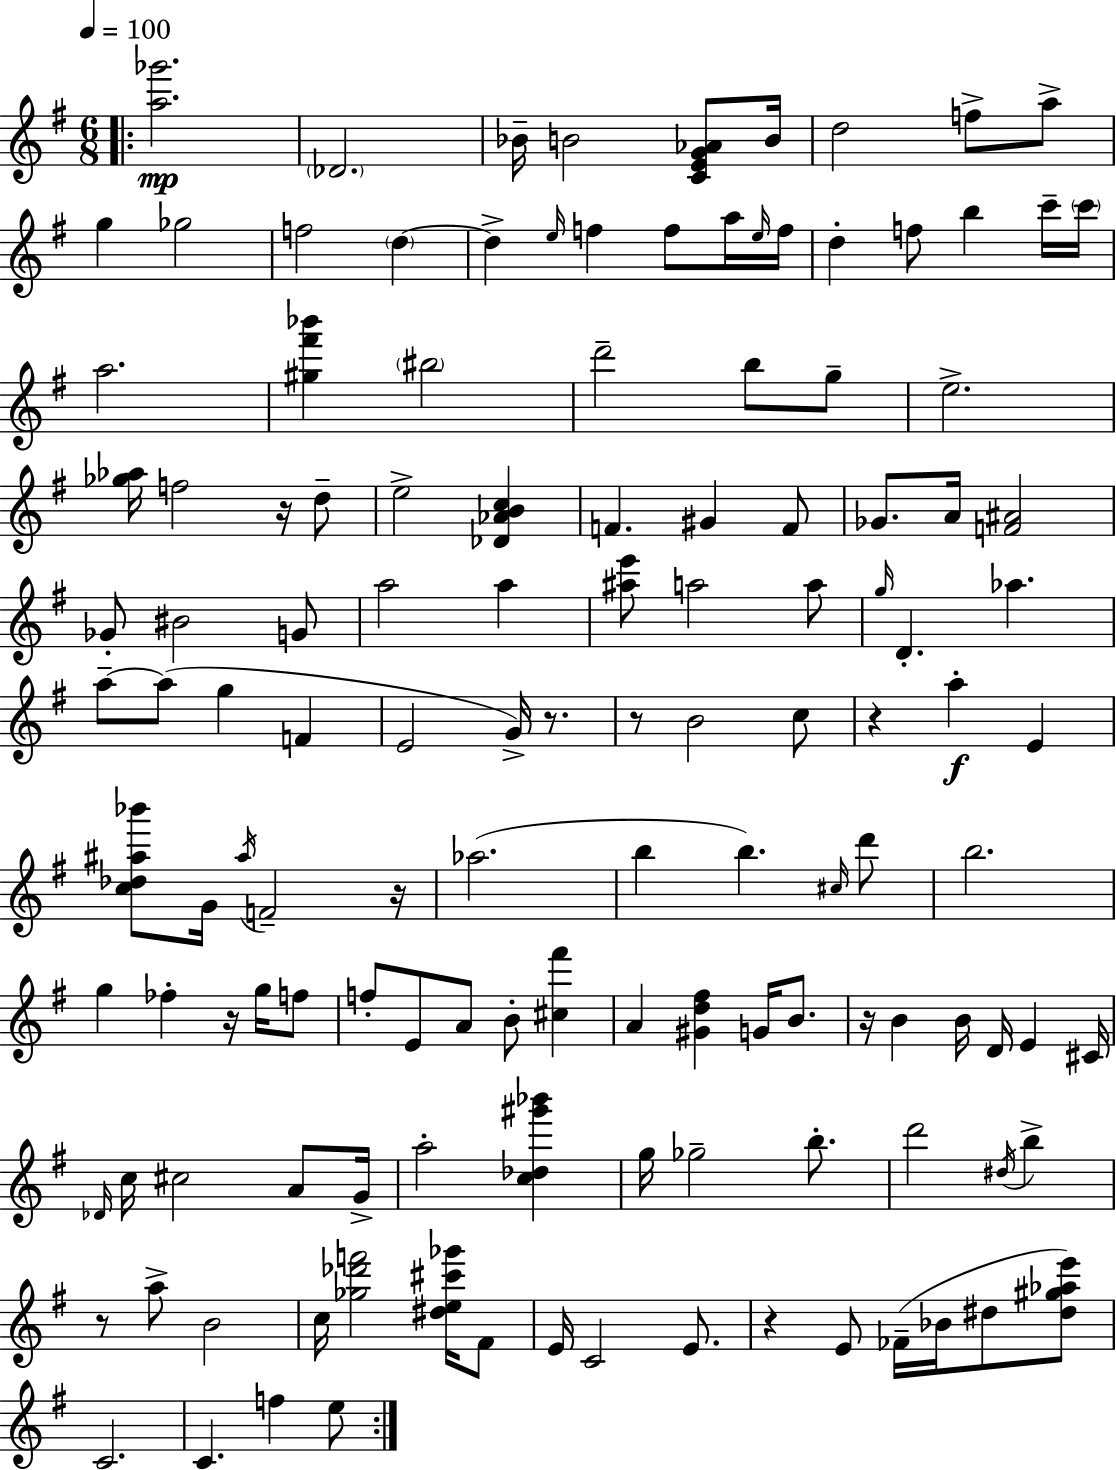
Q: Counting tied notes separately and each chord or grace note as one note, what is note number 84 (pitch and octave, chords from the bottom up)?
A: A4